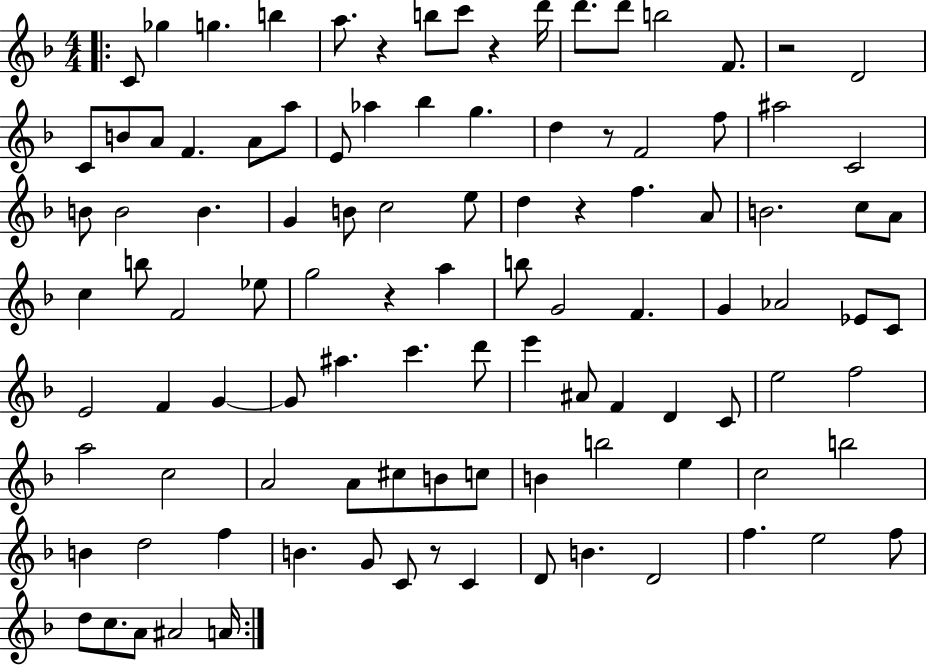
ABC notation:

X:1
T:
M:4/4
L:1/8
K:F
|: C _g2 =g3 =b2 | a3/2 z2 =b c' z2 d'/2 | d'3/2 d' =b4 F3/2 | z4 D4 |
C =B A F3 A a | E _a2 b2 g3 | d2 z F4 f | ^a4 C4 |
=B =B4 =B3 | G2 =B c4 e | d2 z2 f3 A | =B6 c A |
c2 =b F4 _e | g4 z2 a2 | =b G4 F3 | G2 _A4 _E C |
E4 F2 G2- | G ^a3 c'3 d' | e'2 ^A F2 D2 C | e4 f4 |
a4 c4 | A4 A ^c =B =c | =B2 =b4 e2 | c4 =b4 |
=B2 d4 f2 | =B3 G C z C2 | D =B3 D4 | f3 e4 f |
d c3/2 A ^A4 =A/2 :|